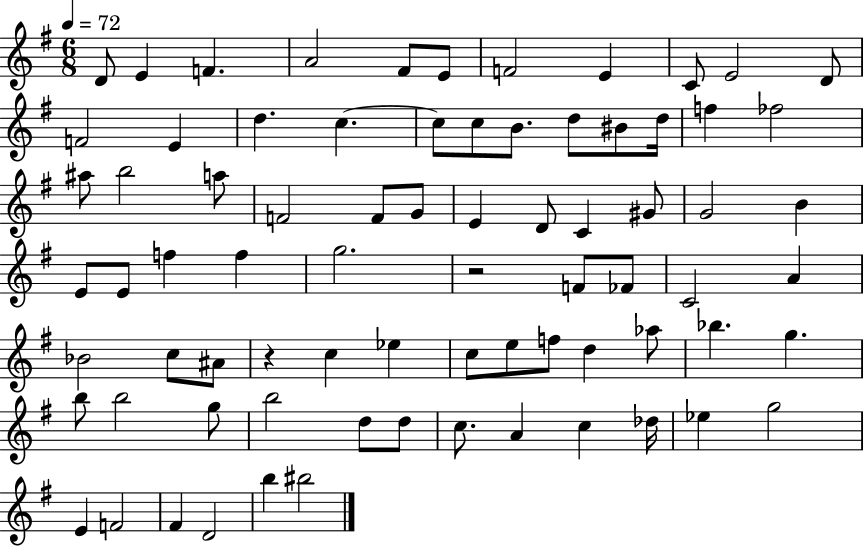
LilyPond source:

{
  \clef treble
  \numericTimeSignature
  \time 6/8
  \key g \major
  \tempo 4 = 72
  d'8 e'4 f'4. | a'2 fis'8 e'8 | f'2 e'4 | c'8 e'2 d'8 | \break f'2 e'4 | d''4. c''4.~ | c''8 c''8 b'8. d''8 bis'8 d''16 | f''4 fes''2 | \break ais''8 b''2 a''8 | f'2 f'8 g'8 | e'4 d'8 c'4 gis'8 | g'2 b'4 | \break e'8 e'8 f''4 f''4 | g''2. | r2 f'8 fes'8 | c'2 a'4 | \break bes'2 c''8 ais'8 | r4 c''4 ees''4 | c''8 e''8 f''8 d''4 aes''8 | bes''4. g''4. | \break b''8 b''2 g''8 | b''2 d''8 d''8 | c''8. a'4 c''4 des''16 | ees''4 g''2 | \break e'4 f'2 | fis'4 d'2 | b''4 bis''2 | \bar "|."
}